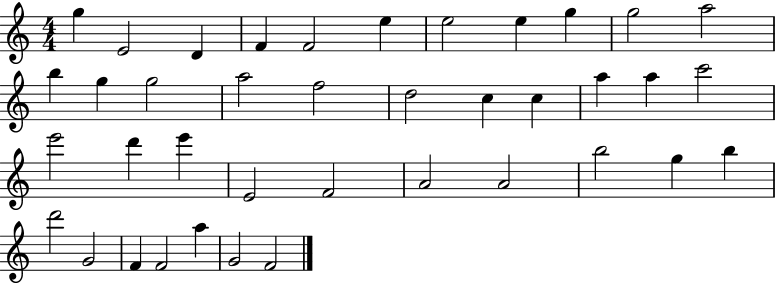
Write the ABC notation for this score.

X:1
T:
M:4/4
L:1/8
K:C
g2 E4 D2 | F2 F4 e2 | e4 e2 g2 | g4 a4 |
b2 g2 g4 | a4 f4 | d4 c2 c2 | a2 a2 c'4 |
e'4 d'2 e'2 | E4 F4 | A4 A4 | b4 g2 b2 |
d'4 G4 | F2 F4 a2 | G4 F4 |]